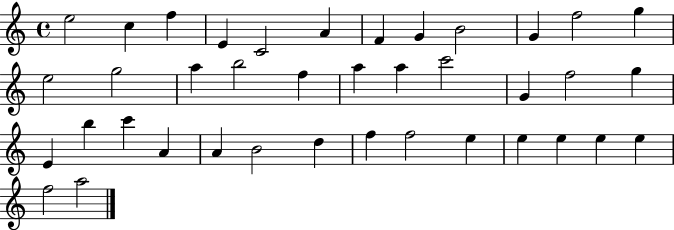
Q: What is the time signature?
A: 4/4